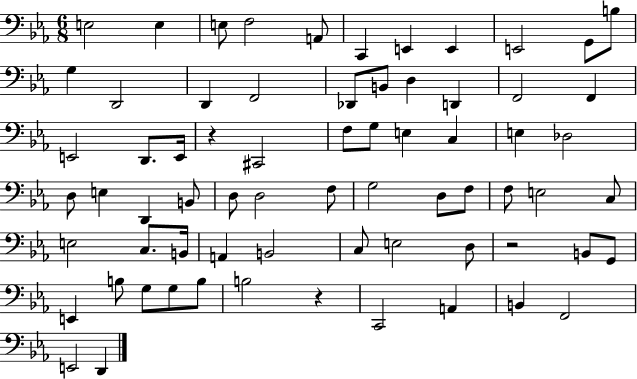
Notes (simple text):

E3/h E3/q E3/e F3/h A2/e C2/q E2/q E2/q E2/h G2/e B3/e G3/q D2/h D2/q F2/h Db2/e B2/e D3/q D2/q F2/h F2/q E2/h D2/e. E2/s R/q C#2/h F3/e G3/e E3/q C3/q E3/q Db3/h D3/e E3/q D2/q B2/e D3/e D3/h F3/e G3/h D3/e F3/e F3/e E3/h C3/e E3/h C3/e. B2/s A2/q B2/h C3/e E3/h D3/e R/h B2/e G2/e E2/q B3/e G3/e G3/e B3/e B3/h R/q C2/h A2/q B2/q F2/h E2/h D2/q